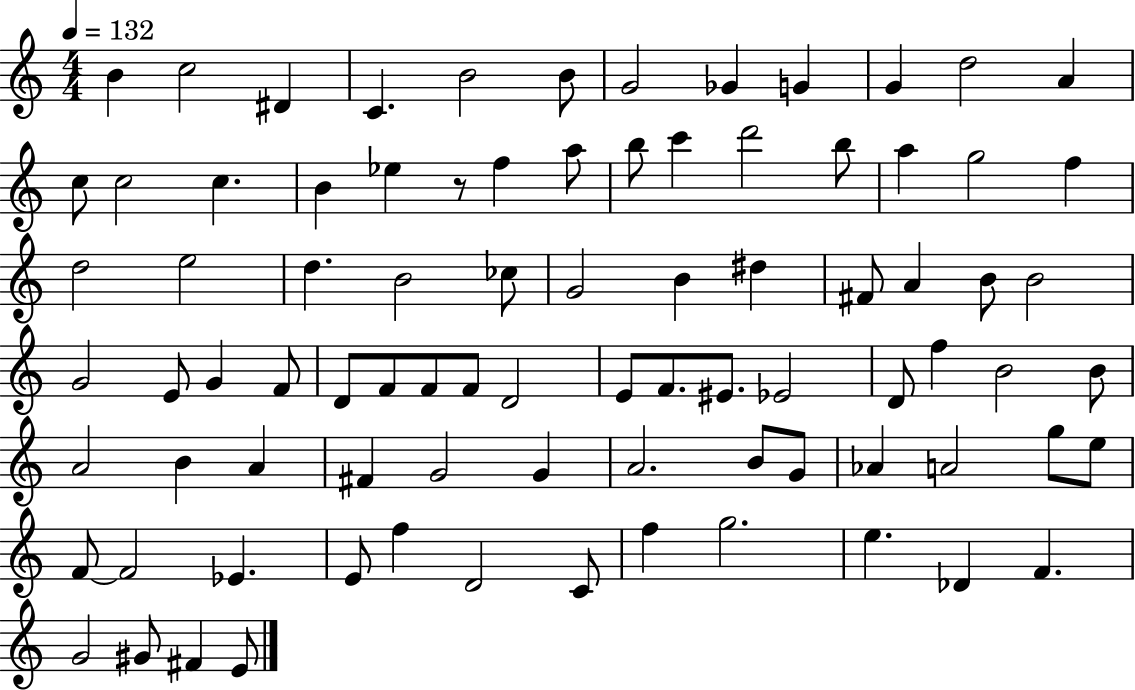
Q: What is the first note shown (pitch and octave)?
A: B4